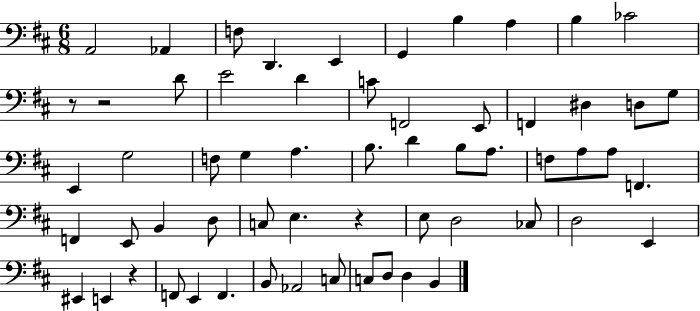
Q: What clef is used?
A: bass